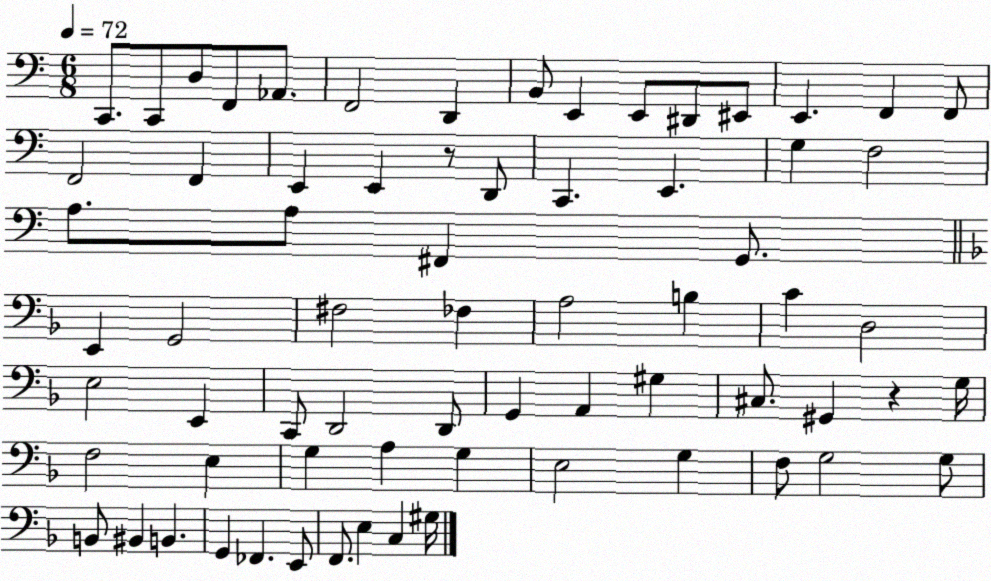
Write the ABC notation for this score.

X:1
T:
M:6/8
L:1/8
Q:1/4=72
K:C clef=bass
C,,3/2 C,, D, F,, _A,,3/2 | F,,4 D,,2 | B,, E,,2 E,, ^D,, ^E,, | E,,3 F,,2 F,, |
F,,4 F,,2 | E,,2 E,,2 z D,, | C,,3 E,,3 | G,2 F,4 |
A,3/2 A, ^F,,2 G,,3/2 ||
K:F clef=bass
E,,2 G,,4 | ^F,4 _F,2 | A,4 =B,2 | C2 D,4 |
E,4 E,,2 | C,, D,,4 D,, | G,,2 A,,2 ^G,2 | ^C,3/2 ^G,,2 z2 =G,/2 |
F,4 E,2 | G,2 A,2 G,2 | E,4 G,2 | F, G,4 G, |
=B,, ^B,,2 =B,,3 | G,,2 _F,,3 E,, | F,,3/2 E,2 C,2 ^G,/2 |]